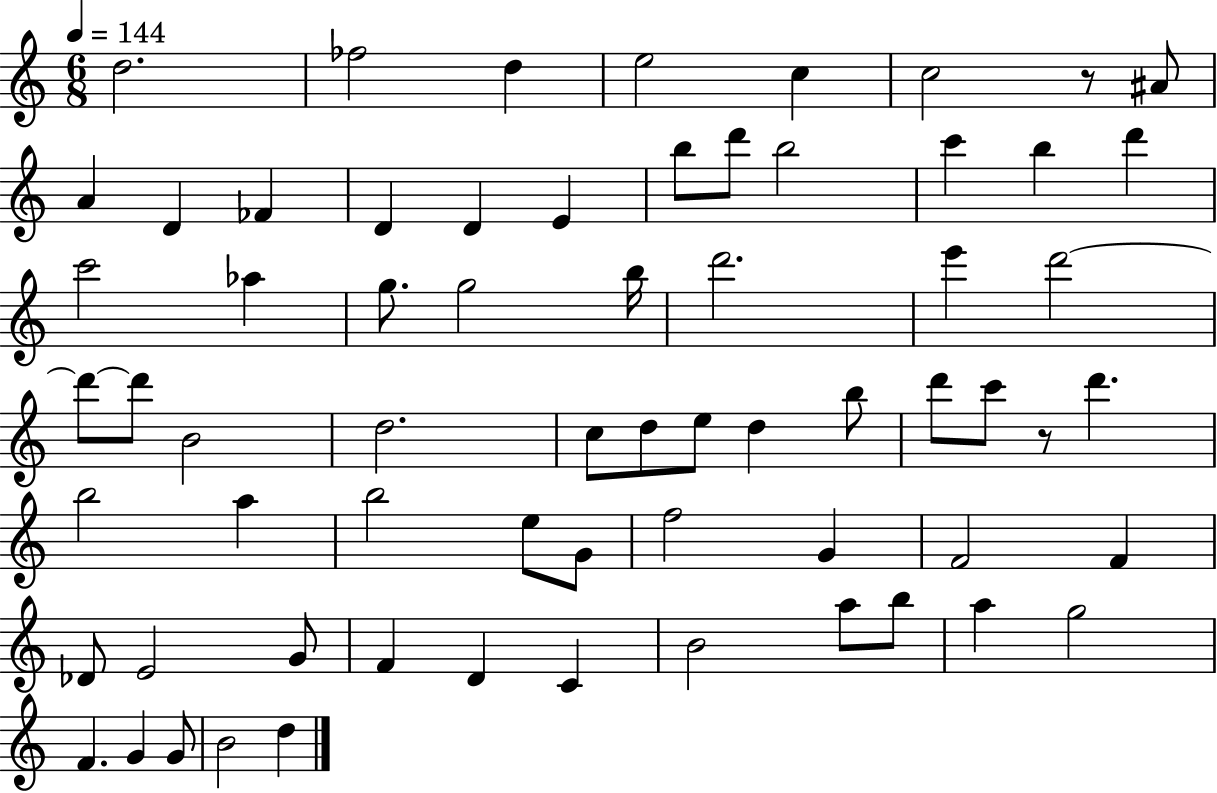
{
  \clef treble
  \numericTimeSignature
  \time 6/8
  \key c \major
  \tempo 4 = 144
  d''2. | fes''2 d''4 | e''2 c''4 | c''2 r8 ais'8 | \break a'4 d'4 fes'4 | d'4 d'4 e'4 | b''8 d'''8 b''2 | c'''4 b''4 d'''4 | \break c'''2 aes''4 | g''8. g''2 b''16 | d'''2. | e'''4 d'''2~ | \break d'''8~ d'''8 b'2 | d''2. | c''8 d''8 e''8 d''4 b''8 | d'''8 c'''8 r8 d'''4. | \break b''2 a''4 | b''2 e''8 g'8 | f''2 g'4 | f'2 f'4 | \break des'8 e'2 g'8 | f'4 d'4 c'4 | b'2 a''8 b''8 | a''4 g''2 | \break f'4. g'4 g'8 | b'2 d''4 | \bar "|."
}